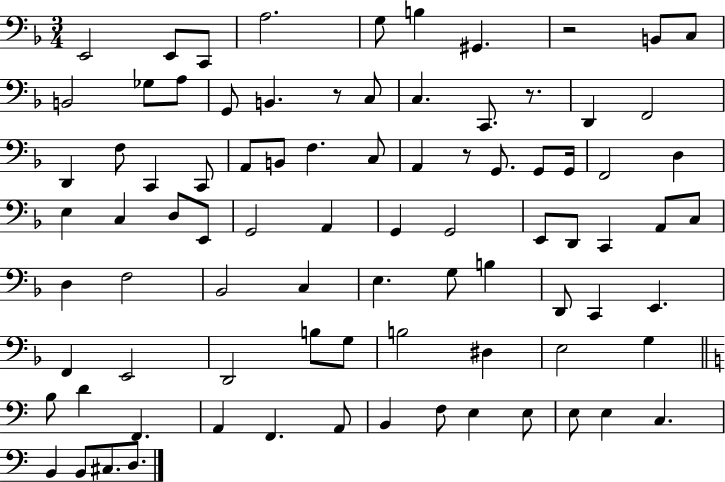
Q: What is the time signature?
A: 3/4